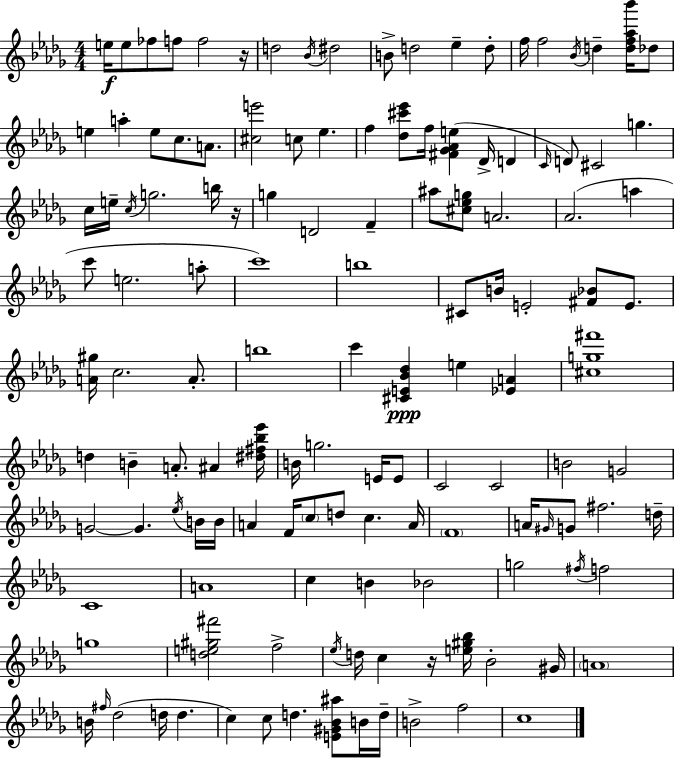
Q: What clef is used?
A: treble